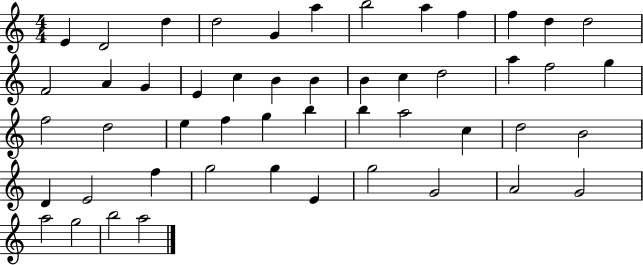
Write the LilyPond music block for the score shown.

{
  \clef treble
  \numericTimeSignature
  \time 4/4
  \key c \major
  e'4 d'2 d''4 | d''2 g'4 a''4 | b''2 a''4 f''4 | f''4 d''4 d''2 | \break f'2 a'4 g'4 | e'4 c''4 b'4 b'4 | b'4 c''4 d''2 | a''4 f''2 g''4 | \break f''2 d''2 | e''4 f''4 g''4 b''4 | b''4 a''2 c''4 | d''2 b'2 | \break d'4 e'2 f''4 | g''2 g''4 e'4 | g''2 g'2 | a'2 g'2 | \break a''2 g''2 | b''2 a''2 | \bar "|."
}